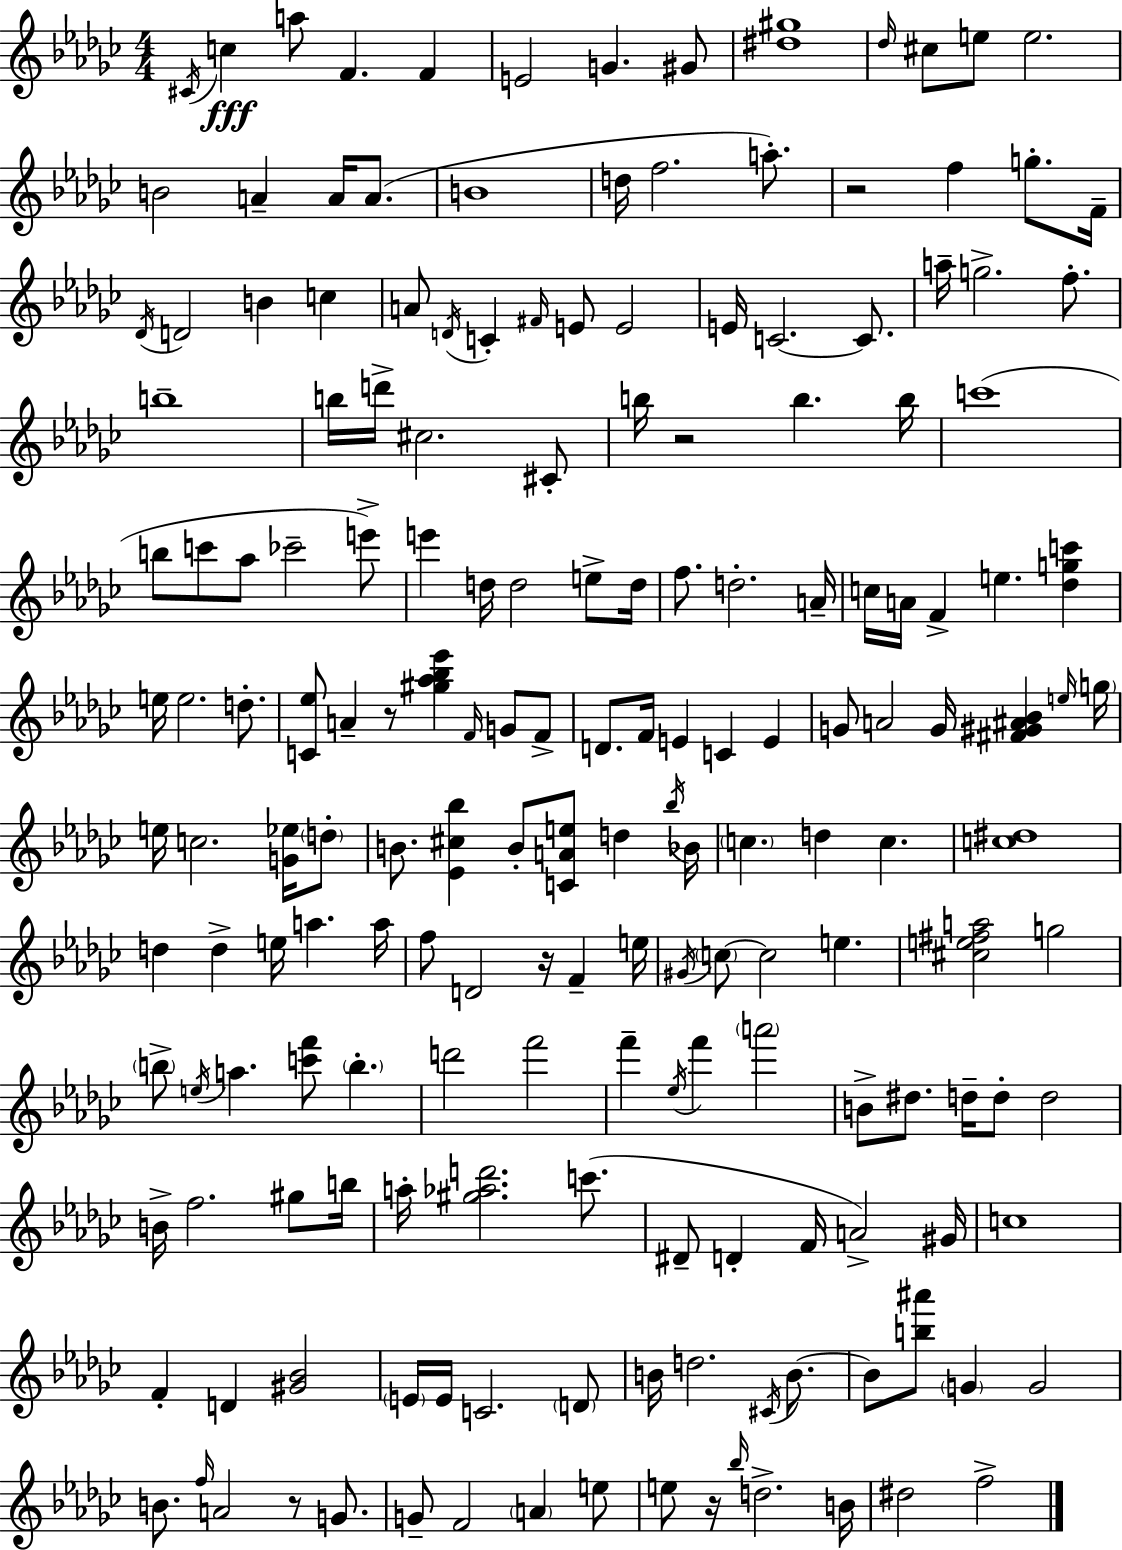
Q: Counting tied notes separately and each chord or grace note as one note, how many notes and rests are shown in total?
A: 181